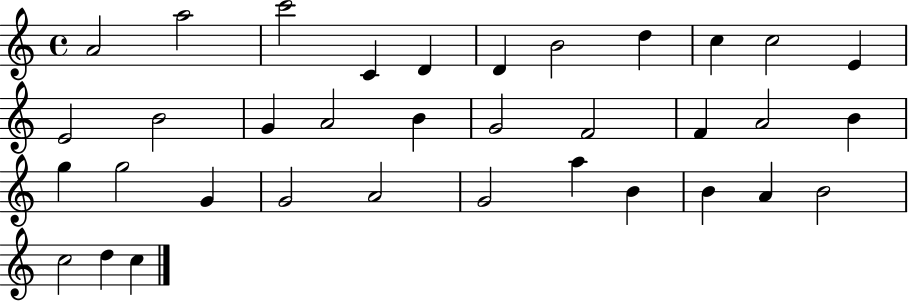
{
  \clef treble
  \time 4/4
  \defaultTimeSignature
  \key c \major
  a'2 a''2 | c'''2 c'4 d'4 | d'4 b'2 d''4 | c''4 c''2 e'4 | \break e'2 b'2 | g'4 a'2 b'4 | g'2 f'2 | f'4 a'2 b'4 | \break g''4 g''2 g'4 | g'2 a'2 | g'2 a''4 b'4 | b'4 a'4 b'2 | \break c''2 d''4 c''4 | \bar "|."
}